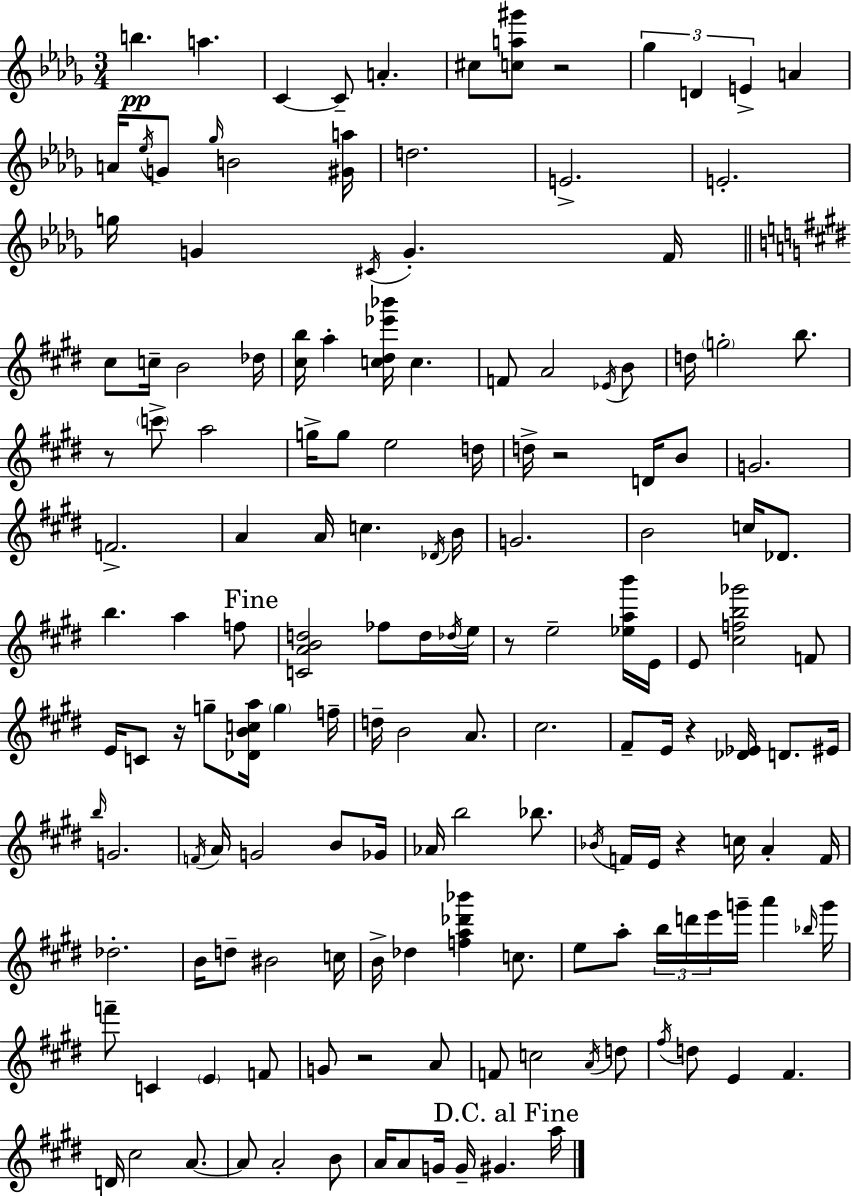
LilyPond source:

{
  \clef treble
  \numericTimeSignature
  \time 3/4
  \key bes \minor
  b''4.\pp a''4. | c'4~ c'8-- a'4.-. | cis''8 <c'' a'' gis'''>8 r2 | \tuplet 3/2 { ges''4 d'4 e'4-> } a'4 | \break a'16 \acciaccatura { ees''16 } g'8 \grace { ges''16 } b'2 <gis' a''>16 | d''2. | e'2.-> | e'2.-. | \break g''16 g'4 \acciaccatura { cis'16 } g'4.-. f'16 | \bar "||" \break \key e \major cis''8 c''16-- b'2 des''16 | <cis'' b''>16 a''4-. <c'' dis'' ees''' bes'''>16 c''4. | f'8 a'2 \acciaccatura { ees'16 } b'8 | d''16 \parenthesize g''2-. b''8. | \break r8 \parenthesize c'''8-> a''2 | g''16-> g''8 e''2 d''16 | d''16-> r2 d'16 b'8 | g'2. | \break f'2.-> | a'4 a'16 c''4. \acciaccatura { des'16 } b'16 | g'2. | b'2 c''16 des'8. | \break b''4. a''4 f''8 | \once \override Score.RehearsalMark.break-visibility = #begin-of-line-invisible \once \override Score.RehearsalMark.self-alignment-X = #RIGHT \mark "Fine" <c' a' b' d''>2 fes''8 d''16 \acciaccatura { des''16 } e''16 | r8 e''2-- <ees'' a'' b'''>16 e'16 | e'8 <cis'' f'' b'' ges'''>2 f'8 | \break e'16 c'8 r16 g''8-- <des' b' c'' a''>16 \parenthesize g''4 f''16-- | d''16-- b'2 a'8. | cis''2. | fis'8-- e'16 r4 <des' ees'>16 d'8. eis'16 | \break \grace { b''16 } g'2. | \acciaccatura { f'16 } a'16 g'2 b'8 ges'16 | aes'16 b''2 bes''8. | \acciaccatura { bes'16 } f'16 e'16 r4 c''16 a'4-. f'16 | \break des''2.-. | b'16 d''8-- bis'2 c''16 | b'16-> des''4 <f'' a'' des''' bes'''>4 c''8. | e''8 a''8-. \tuplet 3/2 { b''16 d'''16 e'''16 } g'''16-- a'''4 \grace { bes''16 } g'''16 | \break f'''8-- c'4 \parenthesize e'4 f'8 | g'8 r2 a'8 | f'8 c''2 \acciaccatura { a'16 } d''8 | \acciaccatura { fis''16 } d''8 e'4 fis'4. | \break d'16 cis''2 a'8.~ | a'8 a'2-. b'8 | a'16 a'8 g'16 g'16-- gis'4. a''16 | \once \override Score.RehearsalMark.break-visibility = #begin-of-line-invisible \once \override Score.RehearsalMark.self-alignment-X = #RIGHT \mark "D.C. al Fine" \bar "|."
}